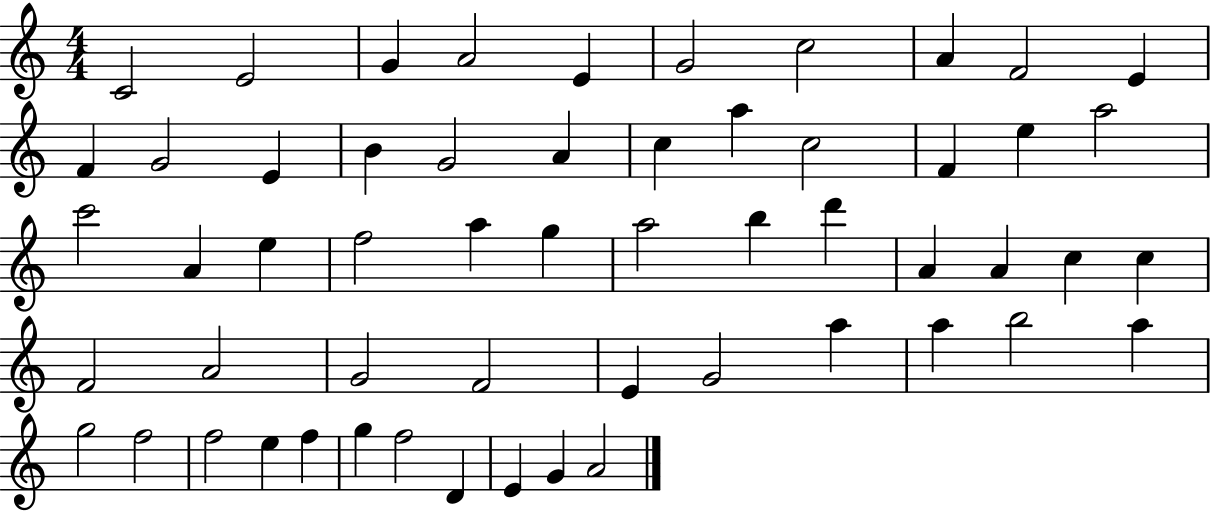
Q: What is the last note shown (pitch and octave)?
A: A4